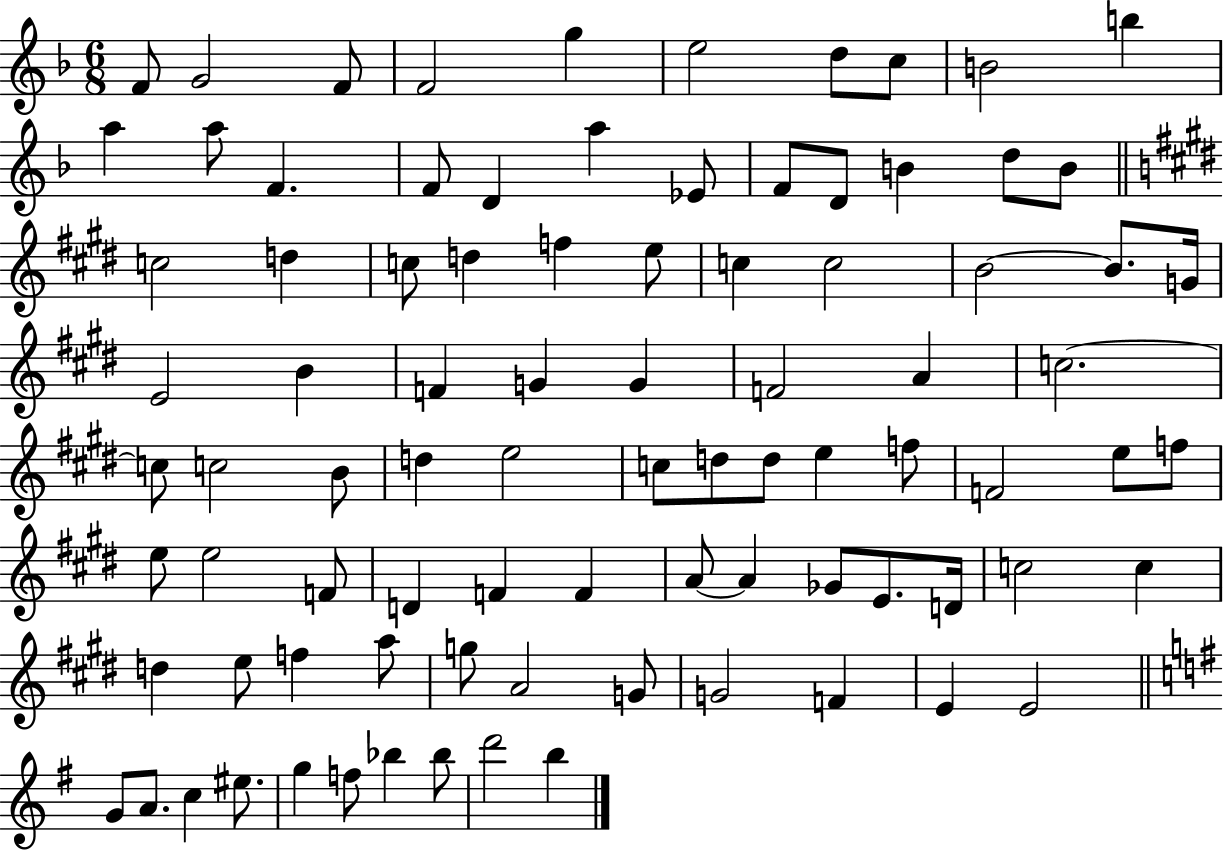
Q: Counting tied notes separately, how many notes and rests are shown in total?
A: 88